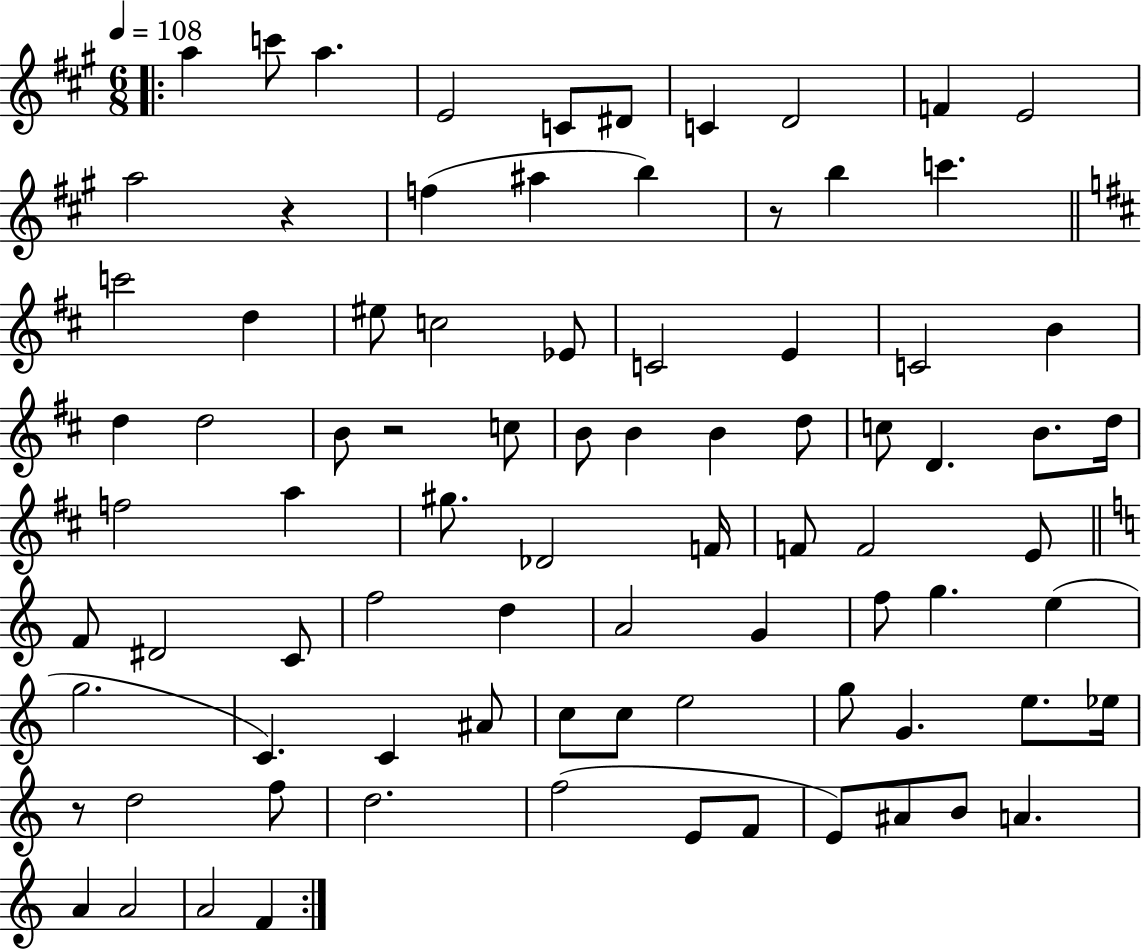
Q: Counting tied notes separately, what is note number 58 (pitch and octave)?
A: C4